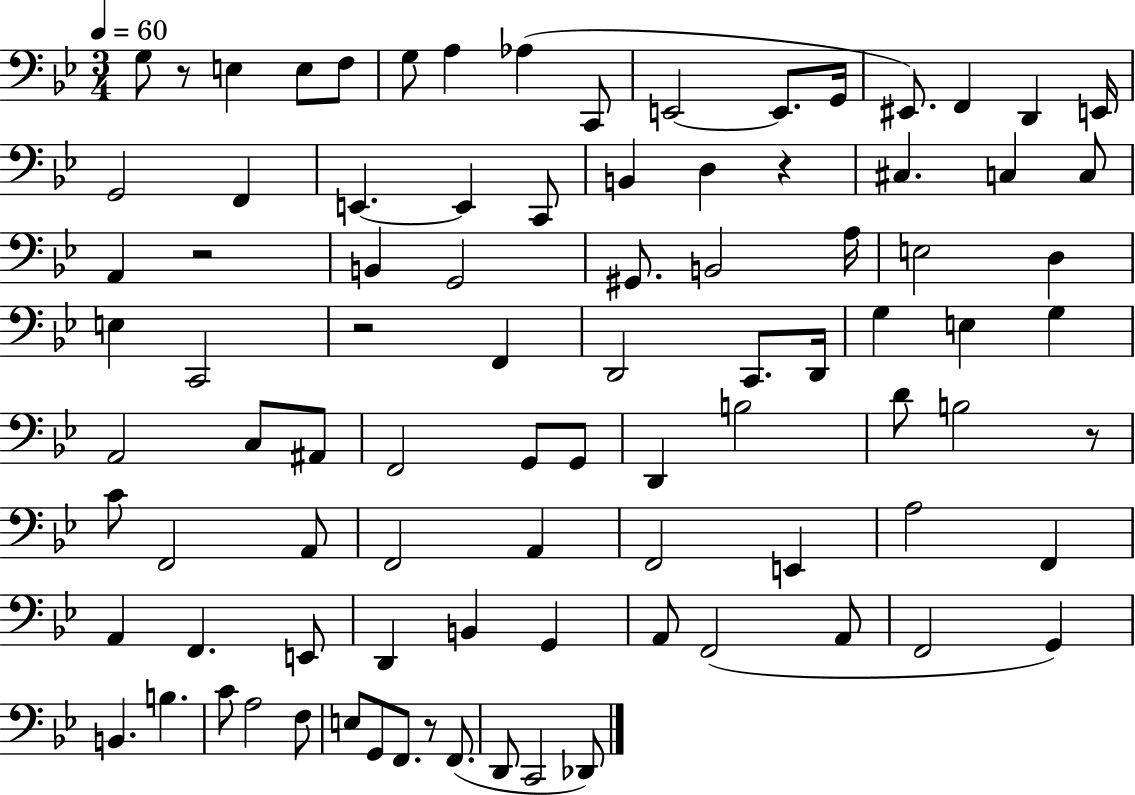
{
  \clef bass
  \numericTimeSignature
  \time 3/4
  \key bes \major
  \tempo 4 = 60
  g8 r8 e4 e8 f8 | g8 a4 aes4( c,8 | e,2~ e,8. g,16 | eis,8.) f,4 d,4 e,16 | \break g,2 f,4 | e,4.~ e,4 c,8 | b,4 d4 r4 | cis4. c4 c8 | \break a,4 r2 | b,4 g,2 | gis,8. b,2 a16 | e2 d4 | \break e4 c,2 | r2 f,4 | d,2 c,8. d,16 | g4 e4 g4 | \break a,2 c8 ais,8 | f,2 g,8 g,8 | d,4 b2 | d'8 b2 r8 | \break c'8 f,2 a,8 | f,2 a,4 | f,2 e,4 | a2 f,4 | \break a,4 f,4. e,8 | d,4 b,4 g,4 | a,8 f,2( a,8 | f,2 g,4) | \break b,4. b4. | c'8 a2 f8 | e8 g,8 f,8. r8 f,8.( | d,8 c,2 des,8) | \break \bar "|."
}